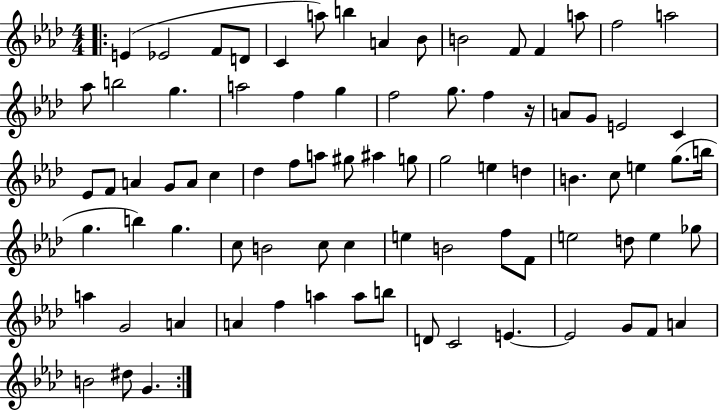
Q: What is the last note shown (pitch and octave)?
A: G4